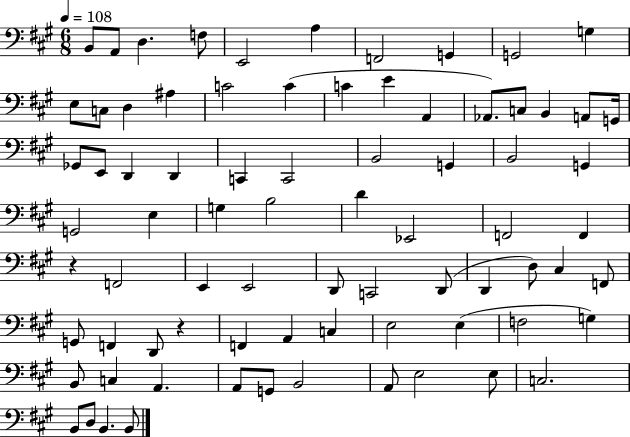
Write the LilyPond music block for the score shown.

{
  \clef bass
  \numericTimeSignature
  \time 6/8
  \key a \major
  \tempo 4 = 108
  b,8 a,8 d4. f8 | e,2 a4 | f,2 g,4 | g,2 g4 | \break e8 c8 d4 ais4 | c'2 c'4( | c'4 e'4 a,4 | aes,8.) c8 b,4 a,8 g,16 | \break ges,8 e,8 d,4 d,4 | c,4 c,2 | b,2 g,4 | b,2 g,4 | \break g,2 e4 | g4 b2 | d'4 ees,2 | f,2 f,4 | \break r4 f,2 | e,4 e,2 | d,8 c,2 d,8( | d,4 d8) cis4 f,8 | \break g,8 f,4 d,8 r4 | f,4 a,4 c4 | e2 e4( | f2 g4) | \break b,8 c4 a,4. | a,8 g,8 b,2 | a,8 e2 e8 | c2. | \break b,8 d8 b,4. b,8 | \bar "|."
}